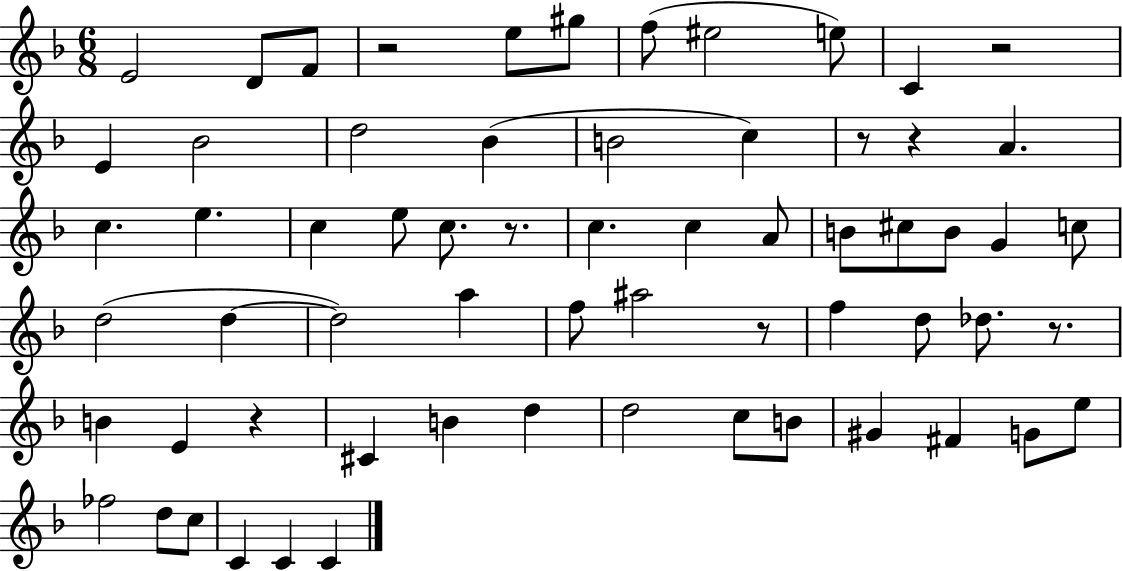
E4/h D4/e F4/e R/h E5/e G#5/e F5/e E#5/h E5/e C4/q R/h E4/q Bb4/h D5/h Bb4/q B4/h C5/q R/e R/q A4/q. C5/q. E5/q. C5/q E5/e C5/e. R/e. C5/q. C5/q A4/e B4/e C#5/e B4/e G4/q C5/e D5/h D5/q D5/h A5/q F5/e A#5/h R/e F5/q D5/e Db5/e. R/e. B4/q E4/q R/q C#4/q B4/q D5/q D5/h C5/e B4/e G#4/q F#4/q G4/e E5/e Fb5/h D5/e C5/e C4/q C4/q C4/q